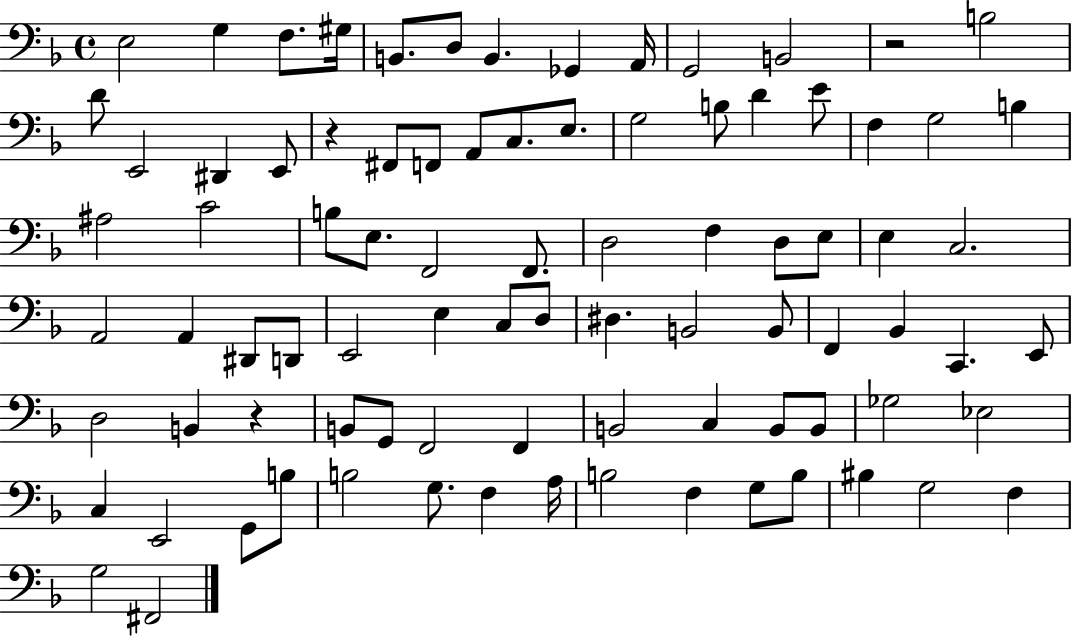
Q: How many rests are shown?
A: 3